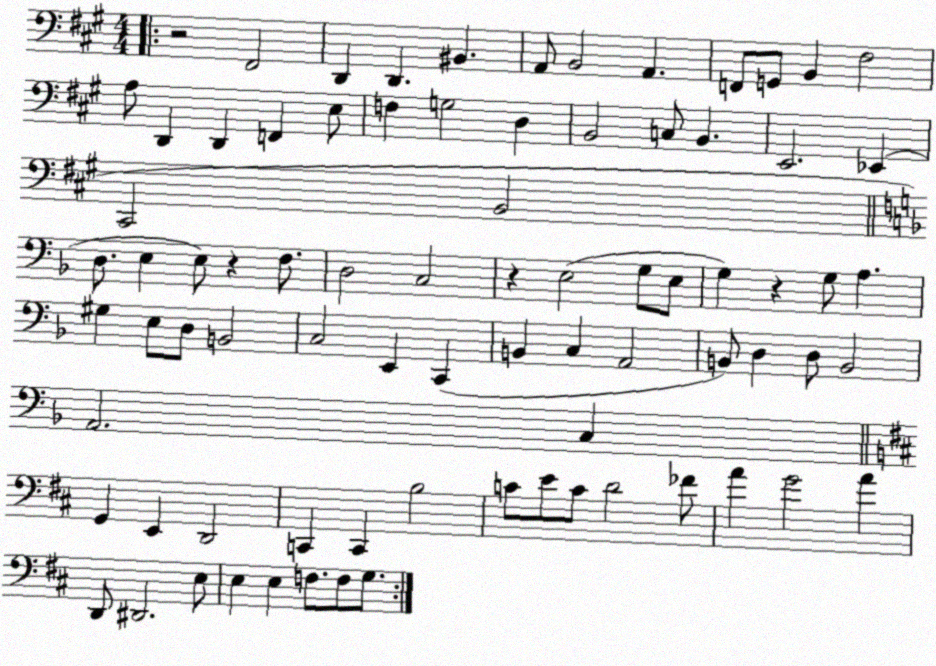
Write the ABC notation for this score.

X:1
T:
M:4/4
L:1/8
K:A clef=bass
|: z4 F,,4 | D,,2 D,,3 ^B,,3 | A,, B,,4 A,,3 | =F,, =G,, B,,2 ^F,4 |
A, D,,2 D,,2 =F,,2 E, | =F,2 =G,4 D,2 | B,,4 =C, B,,3 | E,,6 (_E,,2 |
C,,4 B,,4 ||
K:F clef=bass
D,3/2 E,2 E,) z2 F,3/2 | D,4 C,4 | z2 (E,4 G, E, | G,2) z2 G, A,3 |
^G,2 E, D, =B,,4 | C,4 E,,2 (C,,2 | =B,,2 C,2 A,,4 | =B,,) D,2 D, =B,,4 |
A,,6 C,2 ||
K:D clef=bass
G,,2 E,,2 D,,4 | =C,,2 =C,,2 B,4 | =C E =C D4 _F | A2 G4 A2 |
D,, ^D,,6 E, | E,2 E,2 =F,3/2 =F, G,3/2 :|